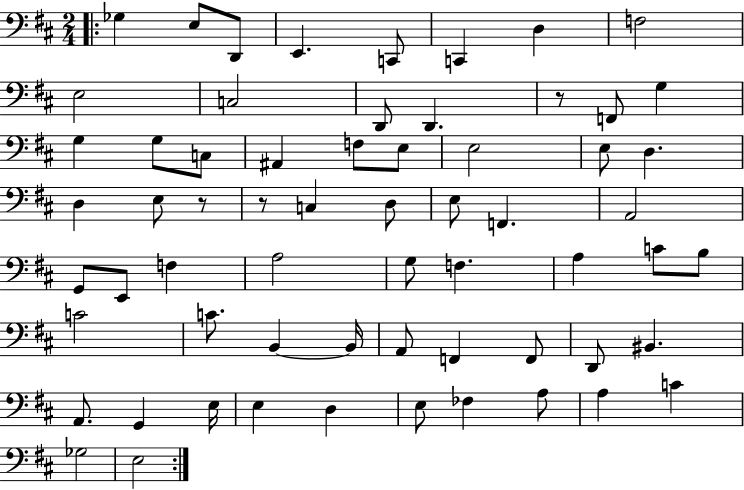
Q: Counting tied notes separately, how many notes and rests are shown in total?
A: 63